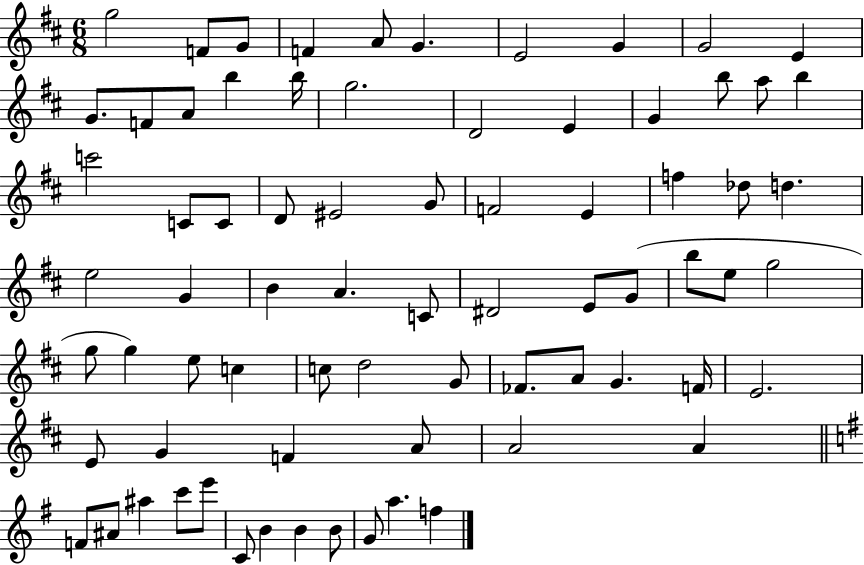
{
  \clef treble
  \numericTimeSignature
  \time 6/8
  \key d \major
  g''2 f'8 g'8 | f'4 a'8 g'4. | e'2 g'4 | g'2 e'4 | \break g'8. f'8 a'8 b''4 b''16 | g''2. | d'2 e'4 | g'4 b''8 a''8 b''4 | \break c'''2 c'8 c'8 | d'8 eis'2 g'8 | f'2 e'4 | f''4 des''8 d''4. | \break e''2 g'4 | b'4 a'4. c'8 | dis'2 e'8 g'8( | b''8 e''8 g''2 | \break g''8 g''4) e''8 c''4 | c''8 d''2 g'8 | fes'8. a'8 g'4. f'16 | e'2. | \break e'8 g'4 f'4 a'8 | a'2 a'4 | \bar "||" \break \key g \major f'8 ais'8 ais''4 c'''8 e'''8 | c'8 b'4 b'4 b'8 | g'8 a''4. f''4 | \bar "|."
}